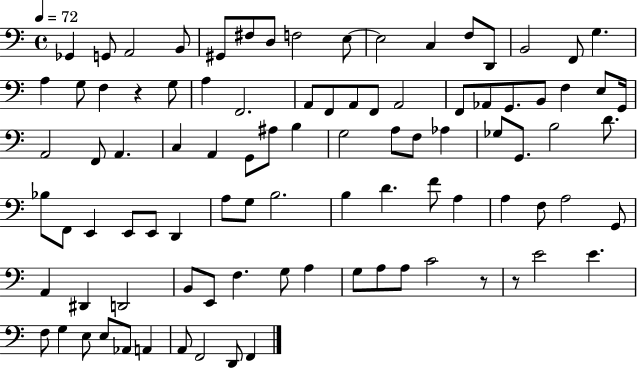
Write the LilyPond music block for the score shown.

{
  \clef bass
  \time 4/4
  \defaultTimeSignature
  \key c \major
  \tempo 4 = 72
  ges,4 g,8 a,2 b,8 | gis,8 fis8 d8 f2 e8~ | e2 c4 f8 d,8 | b,2 f,8 g4. | \break a4 g8 f4 r4 g8 | a4 f,2. | a,8 f,8 a,8 f,8 a,2 | f,8 aes,8 g,8. b,8 f4 e8 g,16 | \break a,2 f,8 a,4. | c4 a,4 g,8 ais8 b4 | g2 a8 f8 aes4 | ges8 g,8. b2 d'8. | \break bes8 f,8 e,4 e,8 e,8 d,4 | a8 g8 b2. | b4 d'4. f'8 a4 | a4 f8 a2 g,8 | \break a,4 dis,4 d,2 | b,8 e,8 f4. g8 a4 | g8 a8 a8 c'2 r8 | r8 e'2 e'4. | \break f8 g4 e8 e8 aes,8 a,4 | a,8 f,2 d,8 f,4 | \bar "|."
}